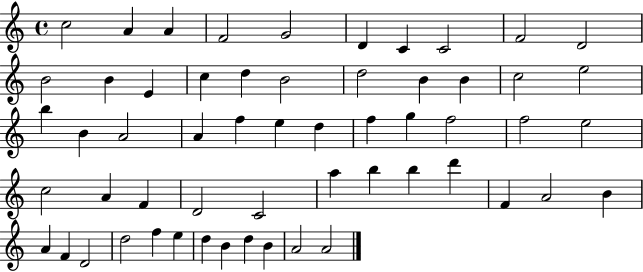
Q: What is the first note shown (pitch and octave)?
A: C5